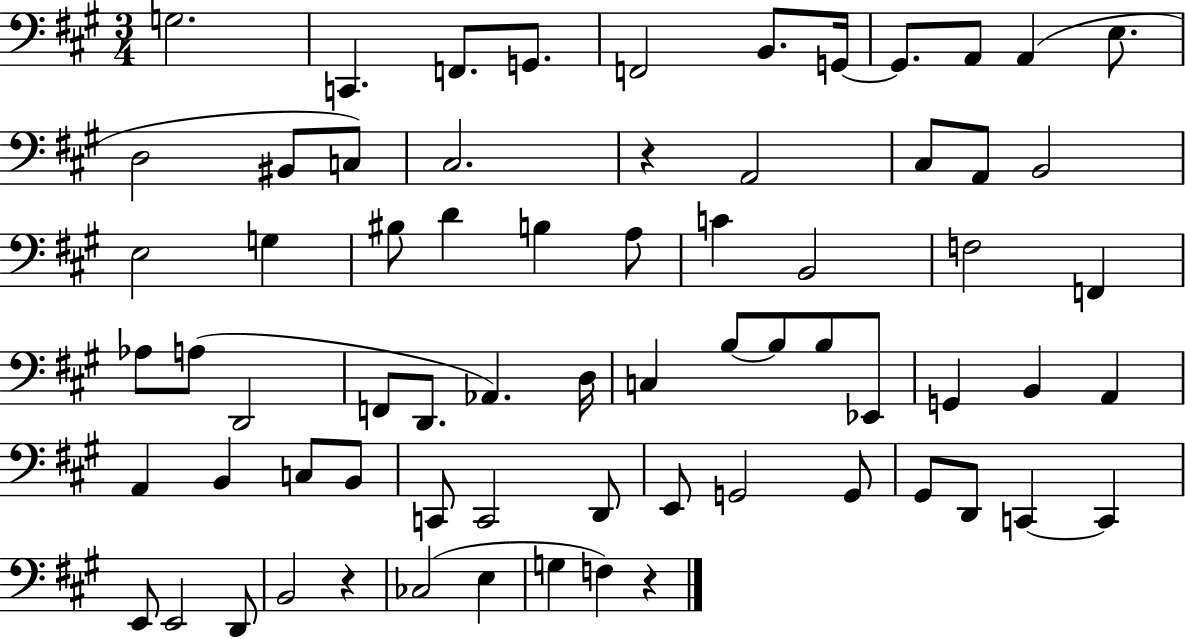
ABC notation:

X:1
T:
M:3/4
L:1/8
K:A clef=bass
=G,6 | =C,,3 =F,,3/2 =G,,3/2 | =F,,4 B,,3/2 =G,,/2- | =G,,3/2 A,, (A,,2 E,3/2 |
D,4 ^B,, =C,) | C,6 | z2 A,,4 | C, A,, B,,4 |
E,4 =G,2 | ^B, D2 =B,2 A, | =C2 B,,4 | =F,4 =F,,2 |
_A, (=A, D,,4 | =F,, D,,3/2 _A,,3) D,/2 | =C,2 B,- B, B, _E,, | =G,,2 B,,2 A,,2 |
A,,2 B,,2 =C, B,, | =C,, =C,,4 D,, | E,, =G,,4 =G,, | G,, D,, =C,,2- =C,,2 |
E,, E,,4 D,, | B,,4 z2 | (_C,4 E,2 | =G,2 =F,2) z2 |]